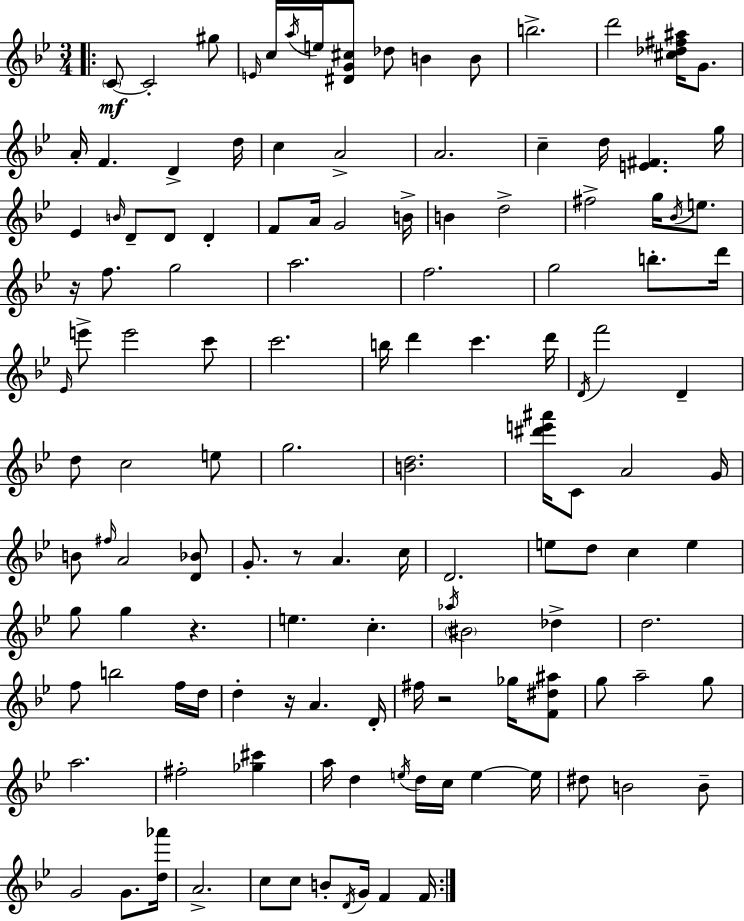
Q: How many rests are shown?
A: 5